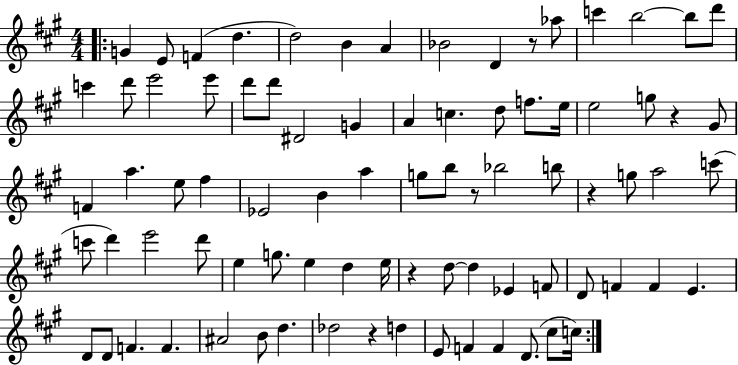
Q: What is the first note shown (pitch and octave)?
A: G4